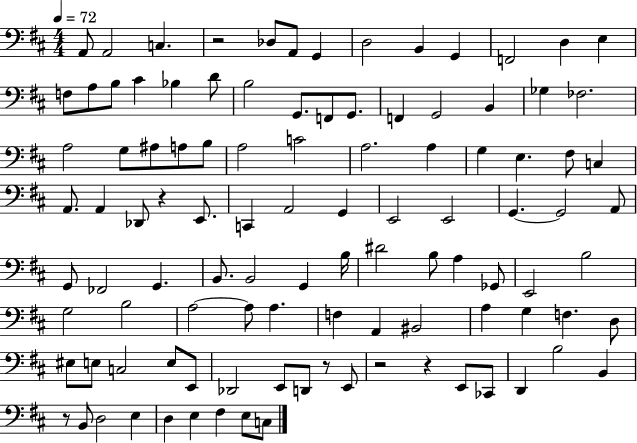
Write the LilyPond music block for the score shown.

{
  \clef bass
  \numericTimeSignature
  \time 4/4
  \key d \major
  \tempo 4 = 72
  a,8 a,2 c4. | r2 des8 a,8 g,4 | d2 b,4 g,4 | f,2 d4 e4 | \break f8 a8 b8 cis'4 bes4 d'8 | b2 g,8. f,8 g,8. | f,4 g,2 b,4 | ges4 fes2. | \break a2 g8 ais8 a8 b8 | a2 c'2 | a2. a4 | g4 e4. fis8 c4 | \break a,8. a,4 des,8 r4 e,8. | c,4 a,2 g,4 | e,2 e,2 | g,4.~ g,2 a,8 | \break g,8 fes,2 g,4. | b,8. b,2 g,4 b16 | dis'2 b8 a4 ges,8 | e,2 b2 | \break g2 b2 | a2~ a8 a4. | f4 a,4 bis,2 | a4 g4 f4. d8 | \break eis8 e8 c2 e8 e,8 | des,2 e,8 d,8 r8 e,8 | r2 r4 e,8 ces,8 | d,4 b2 b,4 | \break r8 b,8 d2 e4 | d4 e4 fis4 e8 c8 | \bar "|."
}